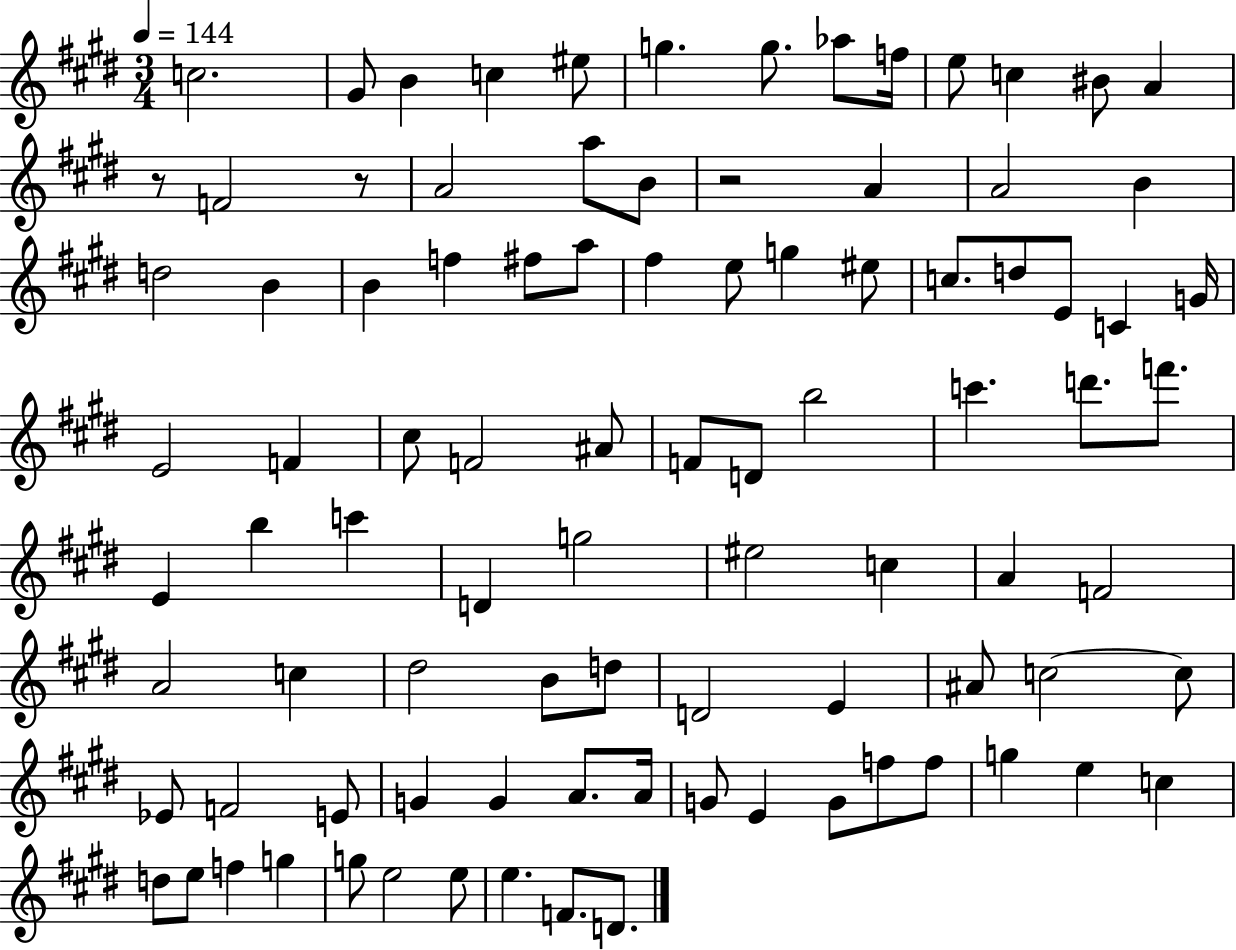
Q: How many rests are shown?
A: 3